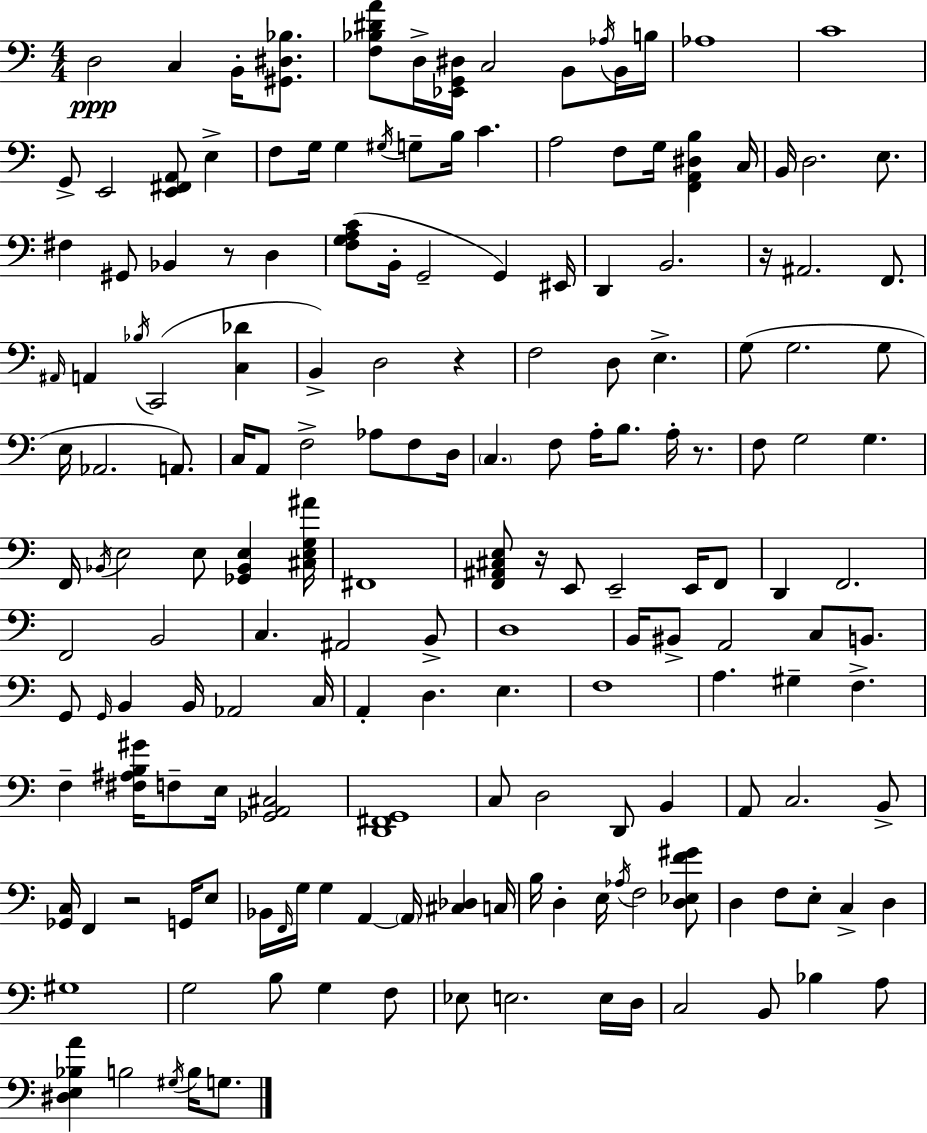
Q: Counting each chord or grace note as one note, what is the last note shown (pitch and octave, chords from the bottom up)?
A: G3